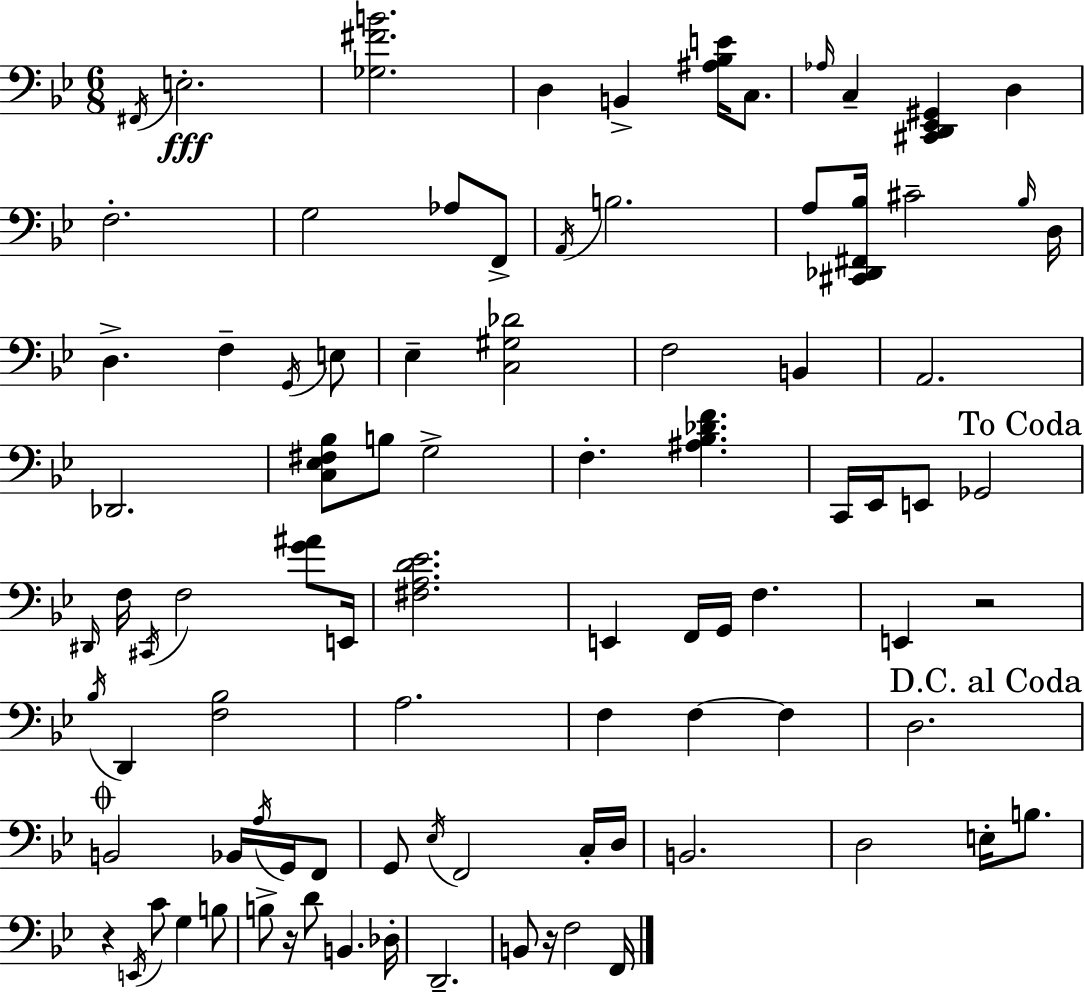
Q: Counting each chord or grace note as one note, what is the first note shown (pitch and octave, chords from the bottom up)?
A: F#2